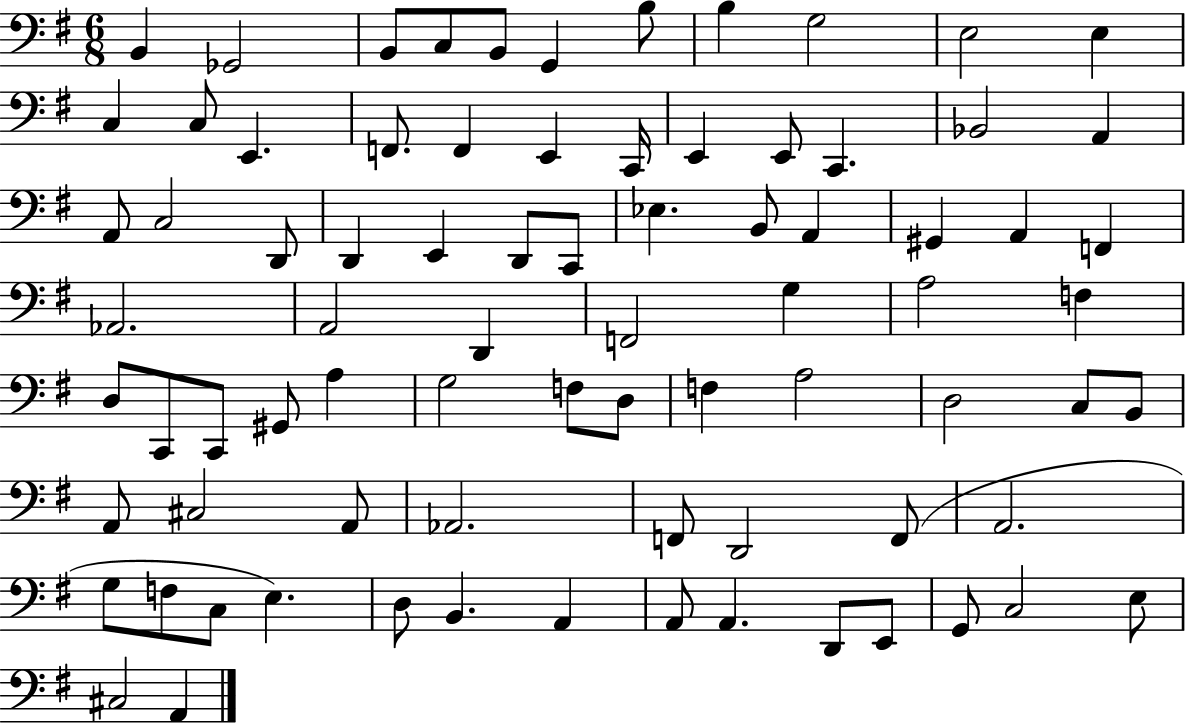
{
  \clef bass
  \numericTimeSignature
  \time 6/8
  \key g \major
  b,4 ges,2 | b,8 c8 b,8 g,4 b8 | b4 g2 | e2 e4 | \break c4 c8 e,4. | f,8. f,4 e,4 c,16 | e,4 e,8 c,4. | bes,2 a,4 | \break a,8 c2 d,8 | d,4 e,4 d,8 c,8 | ees4. b,8 a,4 | gis,4 a,4 f,4 | \break aes,2. | a,2 d,4 | f,2 g4 | a2 f4 | \break d8 c,8 c,8 gis,8 a4 | g2 f8 d8 | f4 a2 | d2 c8 b,8 | \break a,8 cis2 a,8 | aes,2. | f,8 d,2 f,8( | a,2. | \break g8 f8 c8 e4.) | d8 b,4. a,4 | a,8 a,4. d,8 e,8 | g,8 c2 e8 | \break cis2 a,4 | \bar "|."
}